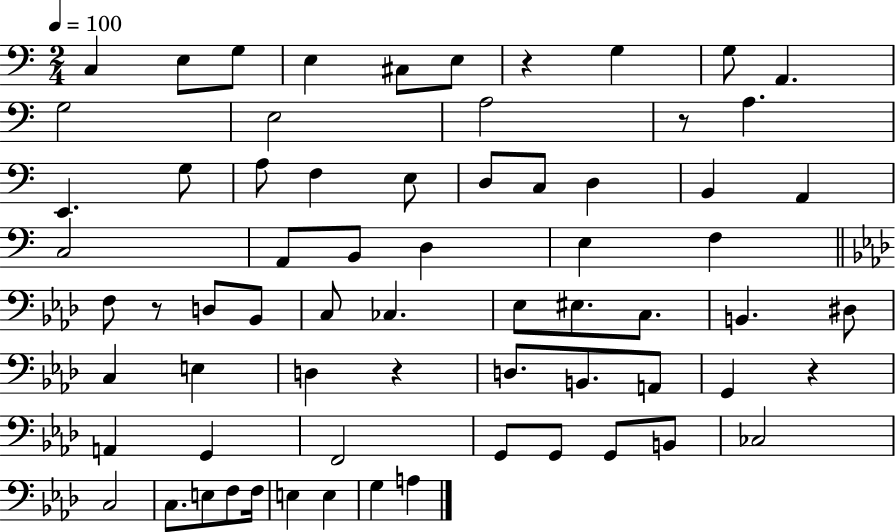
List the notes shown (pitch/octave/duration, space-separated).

C3/q E3/e G3/e E3/q C#3/e E3/e R/q G3/q G3/e A2/q. G3/h E3/h A3/h R/e A3/q. E2/q. G3/e A3/e F3/q E3/e D3/e C3/e D3/q B2/q A2/q C3/h A2/e B2/e D3/q E3/q F3/q F3/e R/e D3/e Bb2/e C3/e Cb3/q. Eb3/e E#3/e. C3/e. B2/q. D#3/e C3/q E3/q D3/q R/q D3/e. B2/e. A2/e G2/q R/q A2/q G2/q F2/h G2/e G2/e G2/e B2/e Cb3/h C3/h C3/e. E3/e F3/e F3/s E3/q E3/q G3/q A3/q